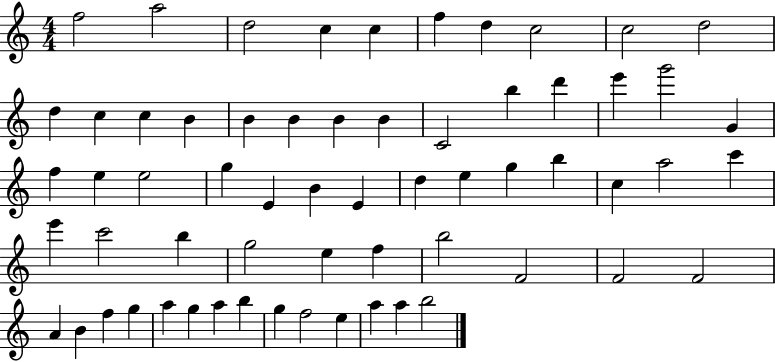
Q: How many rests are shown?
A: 0